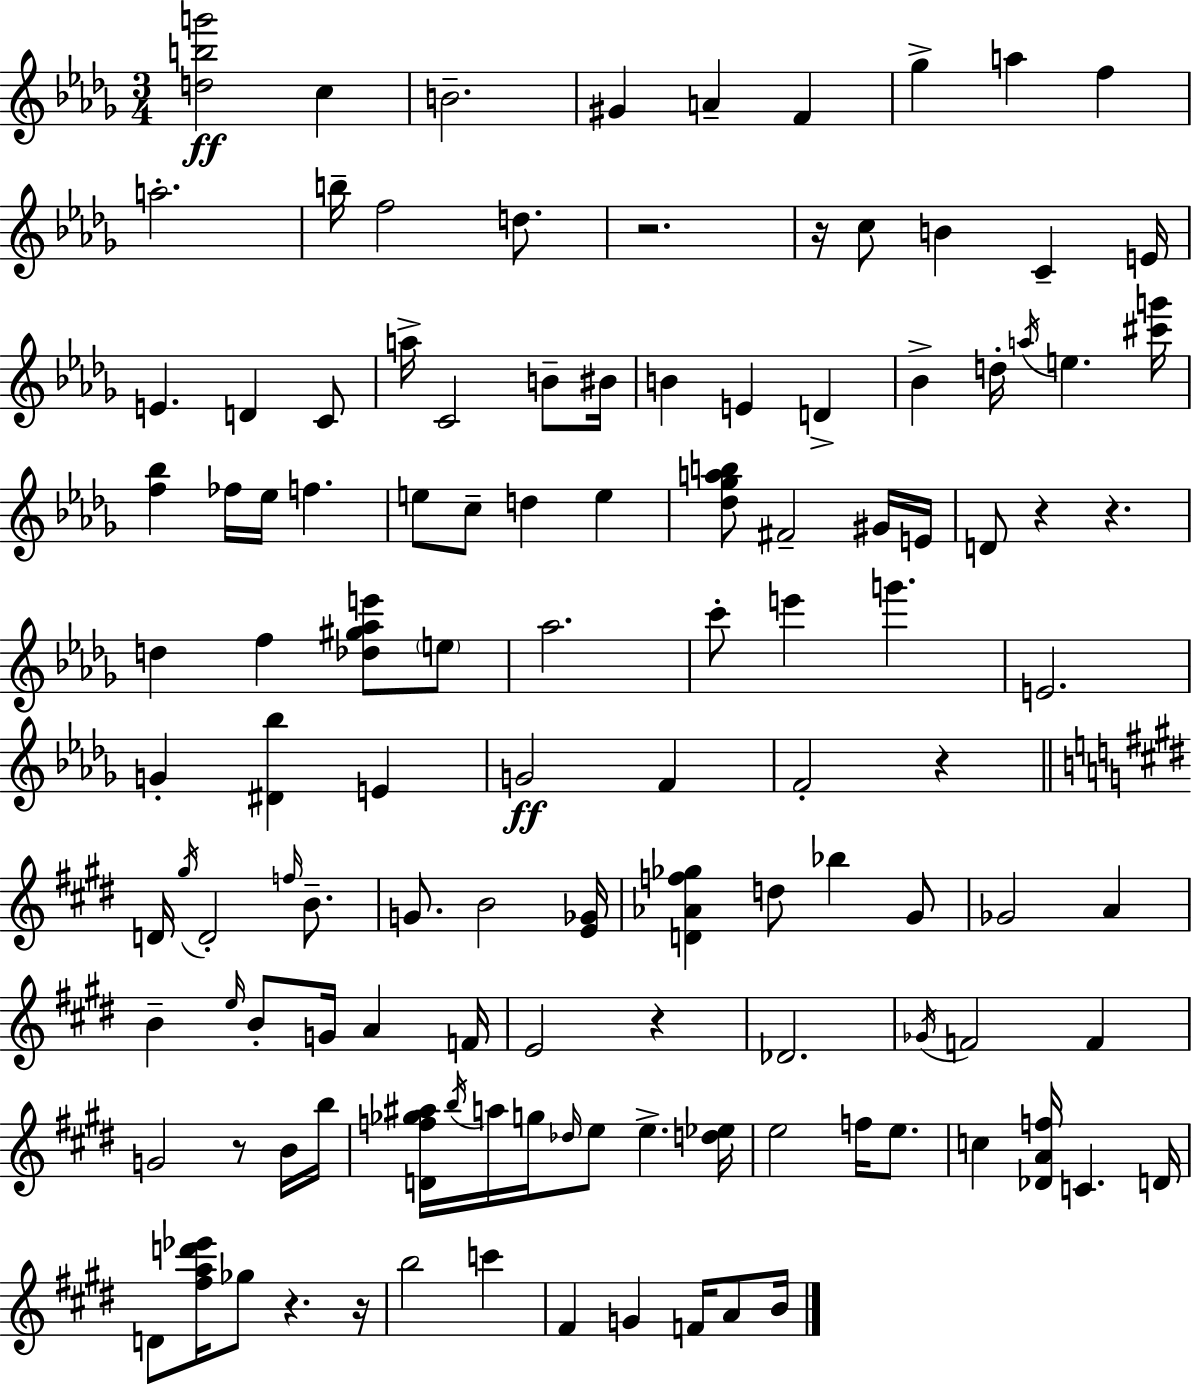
{
  \clef treble
  \numericTimeSignature
  \time 3/4
  \key bes \minor
  <d'' b'' g'''>2\ff c''4 | b'2.-- | gis'4 a'4-- f'4 | ges''4-> a''4 f''4 | \break a''2.-. | b''16-- f''2 d''8. | r2. | r16 c''8 b'4 c'4-- e'16 | \break e'4. d'4 c'8 | a''16-> c'2 b'8-- bis'16 | b'4 e'4 d'4-> | bes'4-> d''16-. \acciaccatura { a''16 } e''4. <cis''' g'''>16 | \break <f'' bes''>4 fes''16 ees''16 f''4. | e''8 c''8-- d''4 e''4 | <des'' ges'' a'' b''>8 fis'2-- gis'16 e'16 | d'8 r4 r4. | \break d''4 f''4 <des'' gis'' aes'' e'''>8 \parenthesize e''8 | aes''2. | c'''8-. e'''4 g'''4. | e'2. | \break g'4-. <dis' bes''>4 e'4 | g'2\ff f'4 | f'2-. r4 | \bar "||" \break \key e \major d'16 \acciaccatura { gis''16 } d'2-. \grace { f''16 } b'8.-- | g'8. b'2 <e' ges'>16 | <d' aes' f'' ges''>4 d''8 bes''4 gis'8 | ges'2 a'4 | \break b'4-- \grace { e''16 } b'8-. g'16 a'4 f'16 | e'2 r4 | des'2. | \acciaccatura { ges'16 } f'2 f'4 | \break g'2 r8 b'16 b''16 | <d' f'' ges'' ais''>16 \acciaccatura { b''16 } a''16 g''16 \grace { des''16 } e''8 e''4.-> <d'' ees''>16 | e''2 f''16 e''8. | c''4 <des' a' f''>16 c'4. d'16 | \break d'8 <fis'' a'' d''' ees'''>16 ges''8 r4. r16 | b''2 c'''4 | fis'4 g'4 f'16 a'8 b'16 | \bar "|."
}